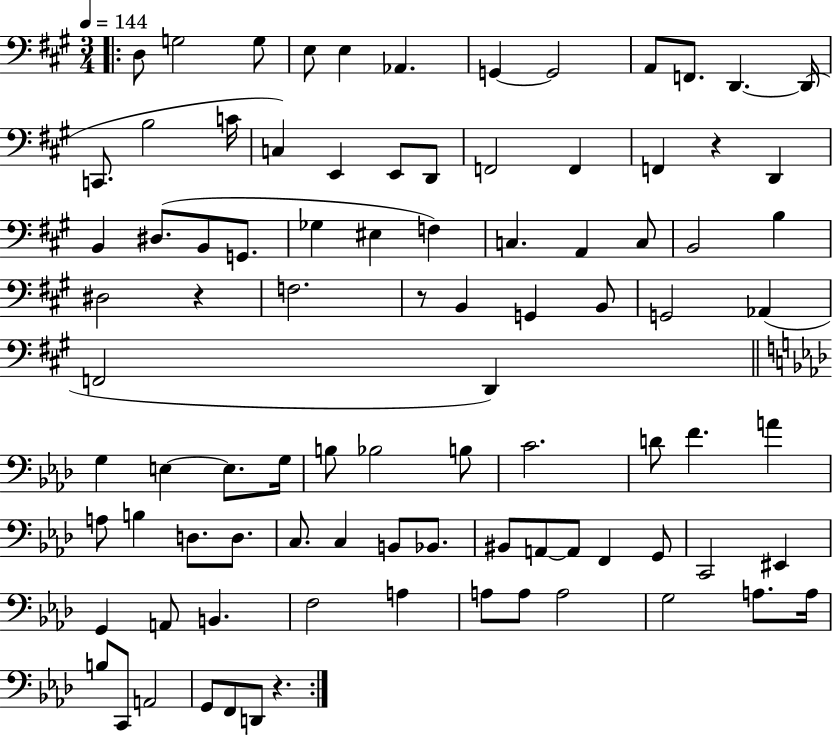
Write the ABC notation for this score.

X:1
T:
M:3/4
L:1/8
Q:1/4=144
K:A clef=bass
|: D, =G,4 =G, | E, E,2 _A,,3 | =G,,2- =G,,4 | A,, =F,,3/2 D,,3- (D,,/2 |
=C,,3/2 B,4 =C/2 | =C,2) E,,2 E,, D,, | =F,,4 =F,,2 | =F,,2 z2 D,,2 |
B,,2 (^D,3/2 B,, =G,,3/2 | _G,2 ^E,2 =F,2) | =C,3 A,,2 =C, | B,,4 B,2 |
^D,4 z2 | =F,6 | z B,,2 =G,,2 B,, | =G,,4 (_A,,2 |
=F,,4 D,,2) ||
K:Ab clef=bass
G,2 =E,2- =E,3/2 G,/2 | =B, _B,4 =B, | C6 | =D F3 =A2 |
=A, =B,2 =D,3/2 =D,3/2 | C,3/2 C,2 =B,, _B,,3/2 | ^B,, =A,,- =A,, F,,2 G,, | C,,4 ^E,,2 |
G,,2 =A,, =B,,3 | F,4 =A,2 | =A, =A, =A,4 | G,4 =A,3/2 =A,/2 |
=B, C,, =A,,4 | G,, F,, =D,, z3 :|